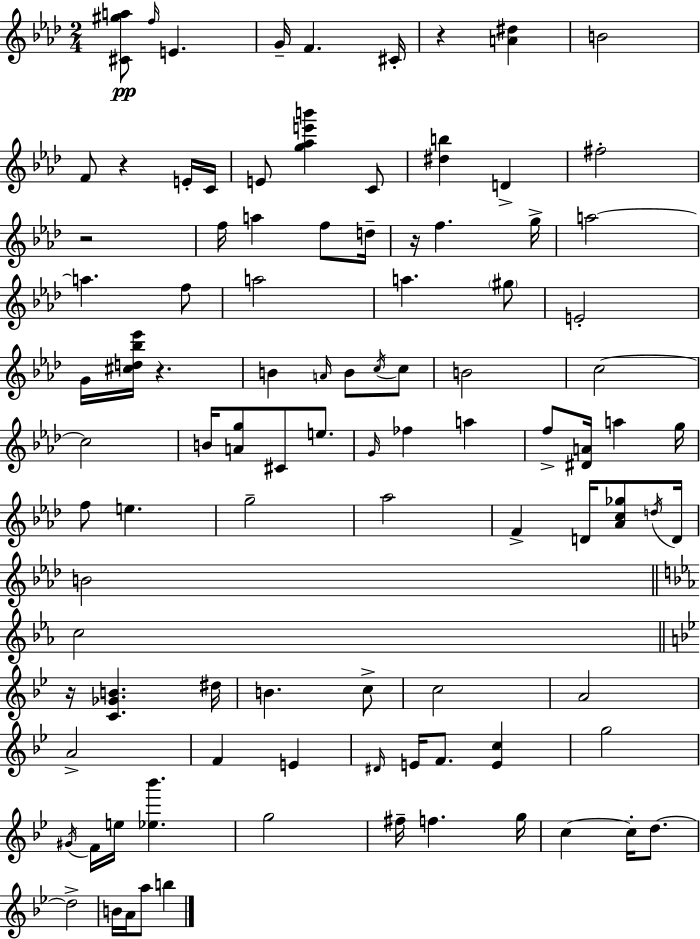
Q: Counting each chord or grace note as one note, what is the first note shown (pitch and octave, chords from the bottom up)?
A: [C#4,G#5,A5]